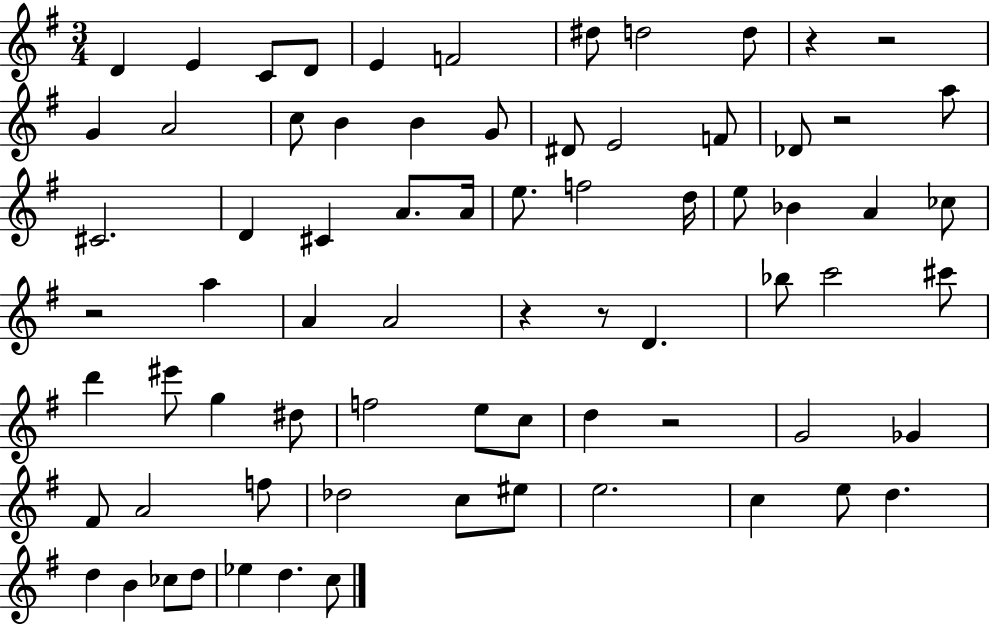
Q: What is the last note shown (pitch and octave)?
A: C5